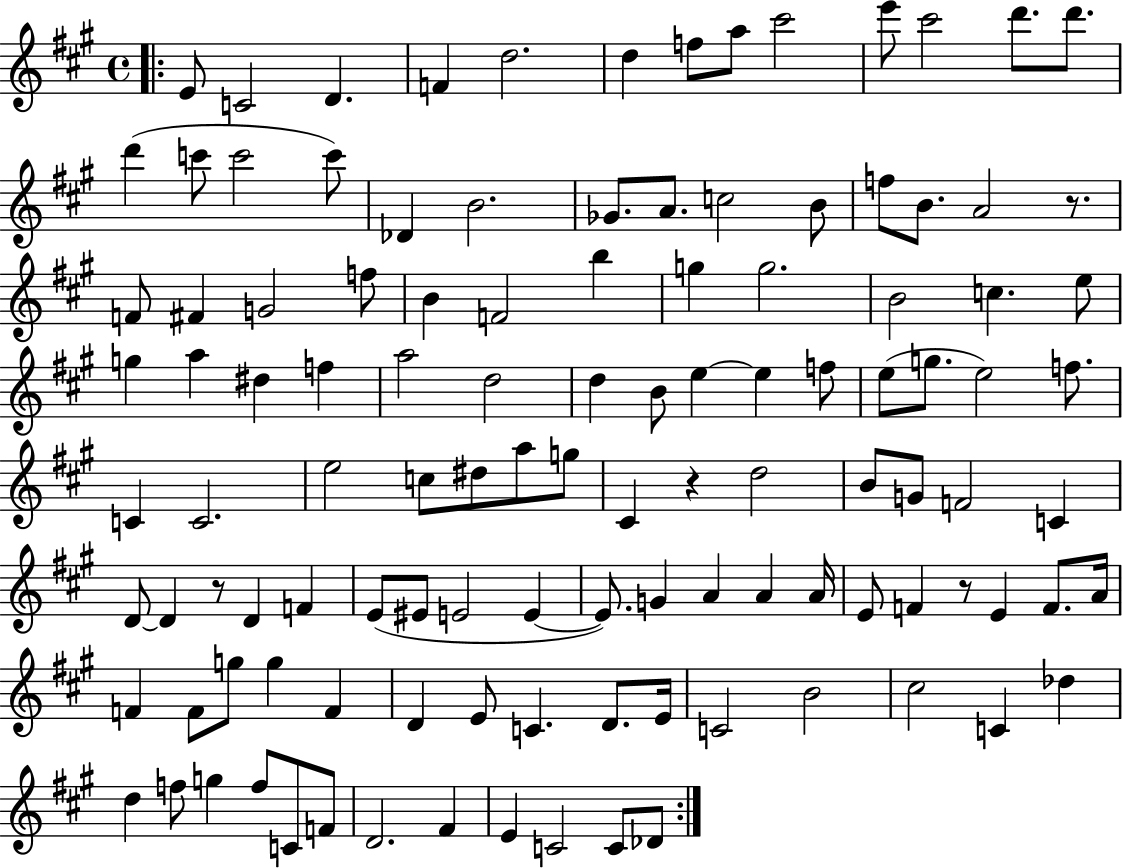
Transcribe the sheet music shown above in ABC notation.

X:1
T:
M:C
L:1/8
K:A
|: E =C4 D3 | =F2 d6 | d2 =f a c'4 | e' c'4 d'3/2 d'3/2 |
(d'2 =c' =c'4 =c') | _D2 B6 | _G3/2 A3/2 =c4 B | =f B3/2 A4 z3/2 |
=F ^F2 =G4 =f | B2 =F4 b2 | =g2 =g6 | B4 =c3 e |
=g2 a2 ^d2 =f2 | a4 d4 | d2 B e2- e2 =f | (e =g3/2 e4) =f3/2 |
=C2 =C6 | e4 =c ^d a =g | C2 z2 d4 | B =G =F4 =C2 |
D- D2 z D2 =F2 | (E ^E =E4 =E2- | E3/2) =G2 A2 A2 A/2 | E =F2 z E2 =F3/2 A/2 |
=F2 =F =g =g2 =F2 | D2 E =C3 D3/2 E/2 | =C4 B4 | c4 =C2 _d2 |
d2 =f =g2 =f =C =F | D6 F2 | E2 =C4 =C _D :|